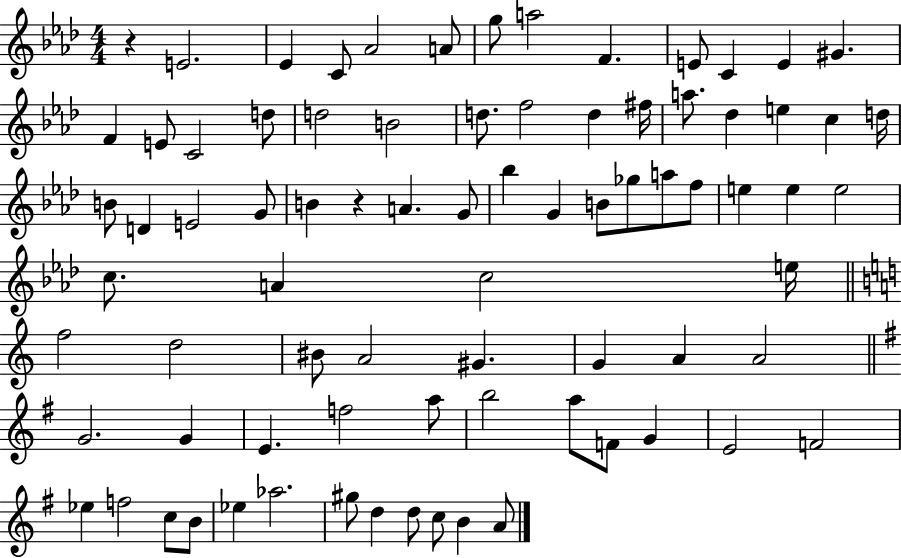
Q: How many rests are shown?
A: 2